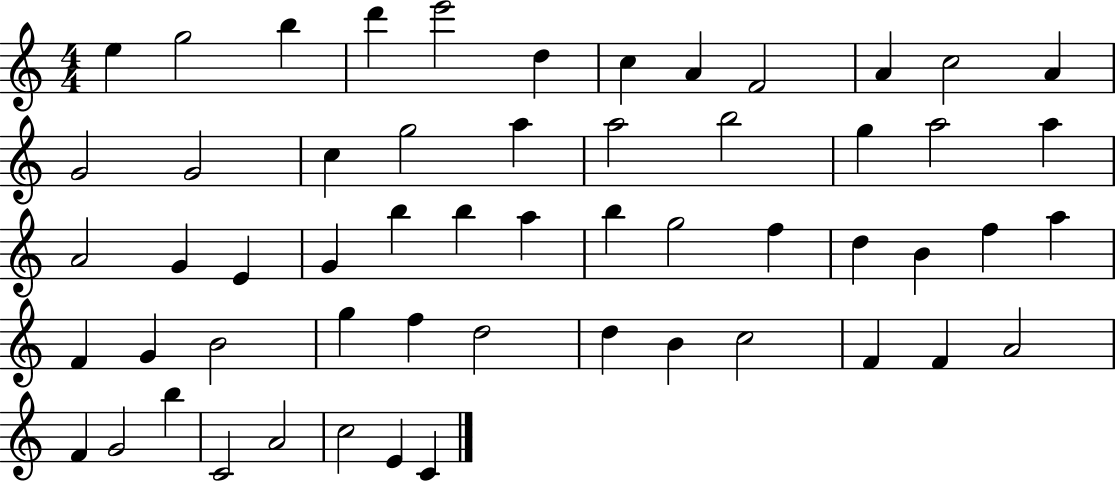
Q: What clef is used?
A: treble